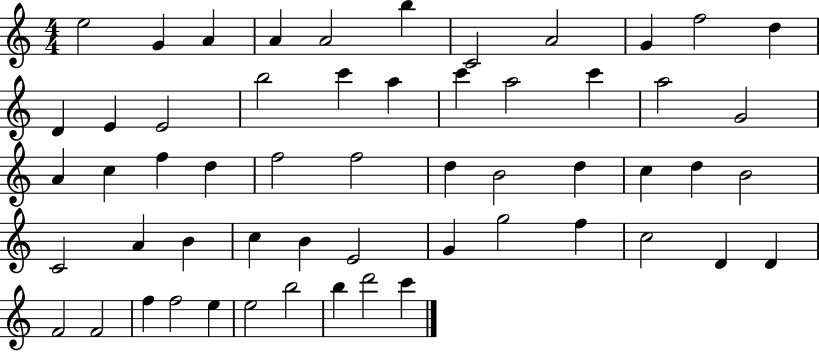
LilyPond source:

{
  \clef treble
  \numericTimeSignature
  \time 4/4
  \key c \major
  e''2 g'4 a'4 | a'4 a'2 b''4 | c'2 a'2 | g'4 f''2 d''4 | \break d'4 e'4 e'2 | b''2 c'''4 a''4 | c'''4 a''2 c'''4 | a''2 g'2 | \break a'4 c''4 f''4 d''4 | f''2 f''2 | d''4 b'2 d''4 | c''4 d''4 b'2 | \break c'2 a'4 b'4 | c''4 b'4 e'2 | g'4 g''2 f''4 | c''2 d'4 d'4 | \break f'2 f'2 | f''4 f''2 e''4 | e''2 b''2 | b''4 d'''2 c'''4 | \break \bar "|."
}